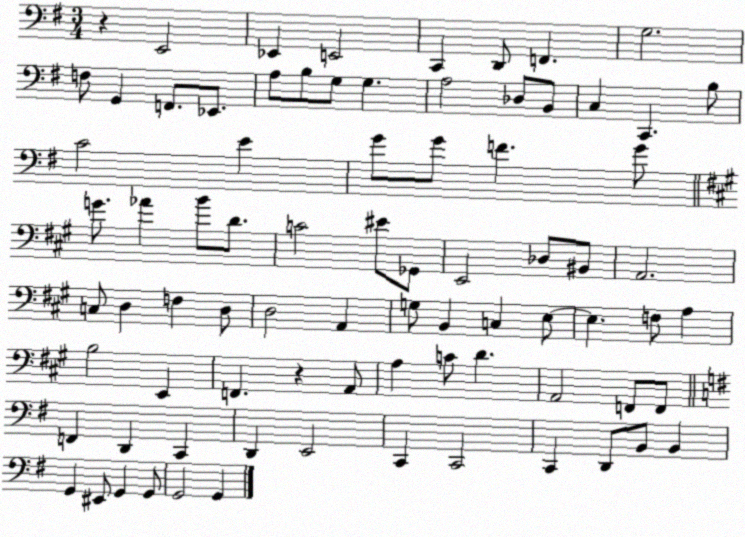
X:1
T:
M:3/4
L:1/8
K:G clef=bass
z2 E,,4 | _E,,2 =E,,4 | C,,2 D,, =F,,3 | G,6 |
=F, G,,2 =F,,3/2 _E,,3/2 | A, B, G, G,3 | A,4 _D, B,, | C,2 C,,3 B, |
C4 E2 | G G =F3 G ||
K:A clef=bass
=G3/2 _A2 B D3/2 | =C4 ^E _G,, | E,,4 _D, ^B,, | A,,6 |
=C, D,2 =F,2 D, | D,4 A,,2 | =G, B,,2 =C,2 E,- | E,3 =F, A,2 |
B,4 E,,2 | =F,,3 z2 A,, | A,2 =C D3 | A,,4 =F,, =F,, ||
K:G clef=bass
=F,,2 D,,2 C,,2 | D,,2 E,,4 | C,,2 C,,4 | C,,2 D,, B,, B,,2 |
G,,2 ^E,, G,,2 G,, | G,,4 G,,2 |]